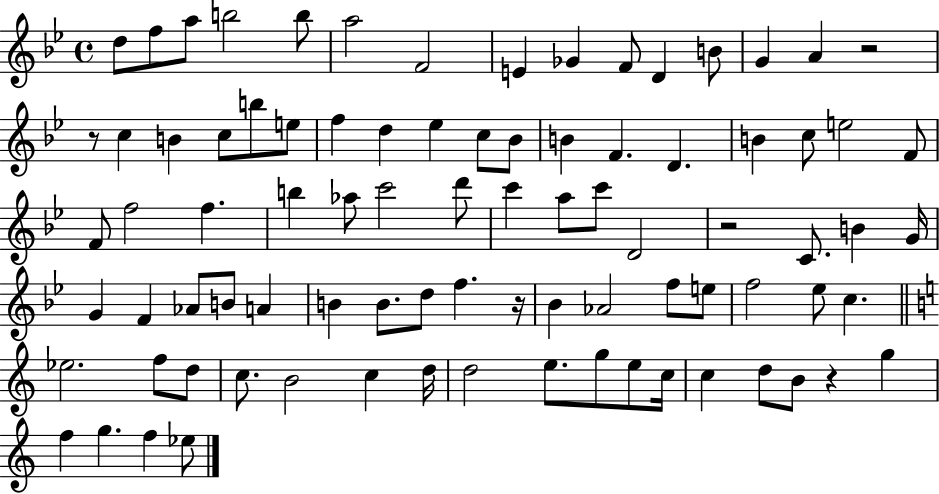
{
  \clef treble
  \time 4/4
  \defaultTimeSignature
  \key bes \major
  d''8 f''8 a''8 b''2 b''8 | a''2 f'2 | e'4 ges'4 f'8 d'4 b'8 | g'4 a'4 r2 | \break r8 c''4 b'4 c''8 b''8 e''8 | f''4 d''4 ees''4 c''8 bes'8 | b'4 f'4. d'4. | b'4 c''8 e''2 f'8 | \break f'8 f''2 f''4. | b''4 aes''8 c'''2 d'''8 | c'''4 a''8 c'''8 d'2 | r2 c'8. b'4 g'16 | \break g'4 f'4 aes'8 b'8 a'4 | b'4 b'8. d''8 f''4. r16 | bes'4 aes'2 f''8 e''8 | f''2 ees''8 c''4. | \break \bar "||" \break \key a \minor ees''2. f''8 d''8 | c''8. b'2 c''4 d''16 | d''2 e''8. g''8 e''8 c''16 | c''4 d''8 b'8 r4 g''4 | \break f''4 g''4. f''4 ees''8 | \bar "|."
}